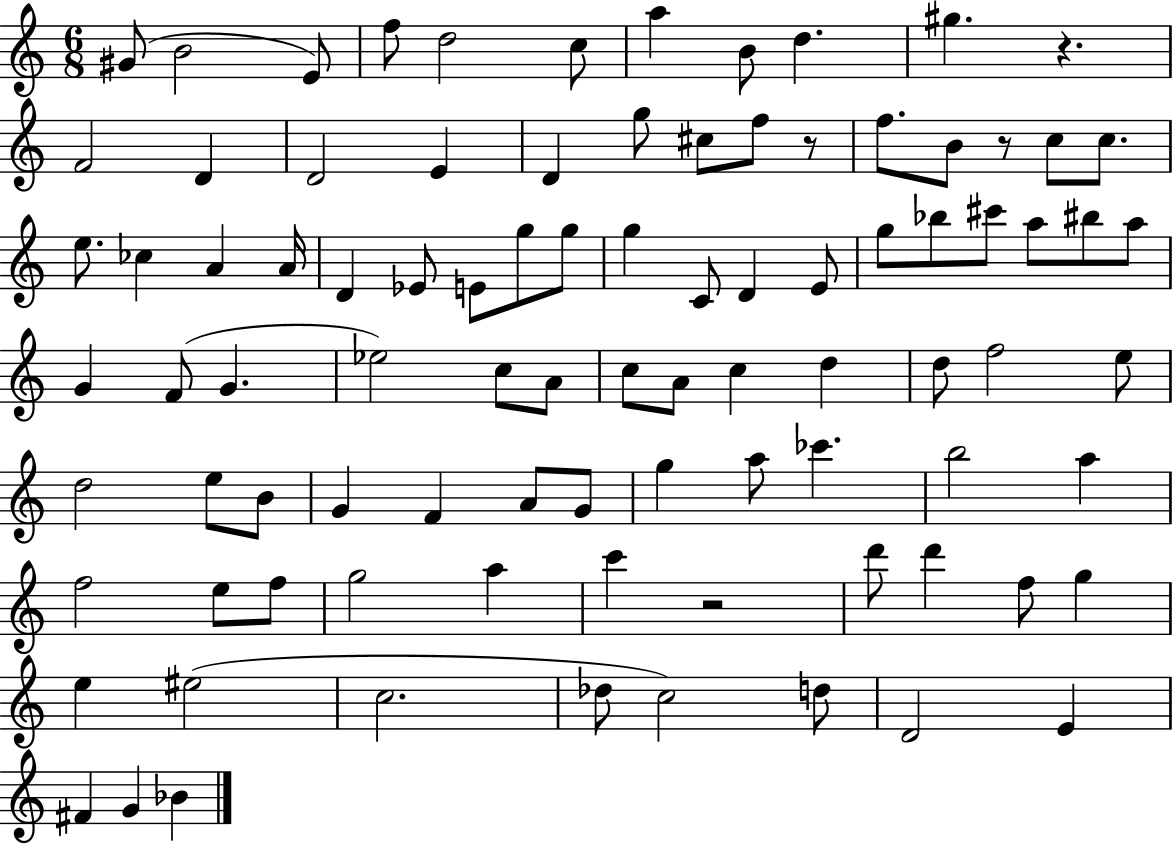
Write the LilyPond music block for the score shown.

{
  \clef treble
  \numericTimeSignature
  \time 6/8
  \key c \major
  gis'8( b'2 e'8) | f''8 d''2 c''8 | a''4 b'8 d''4. | gis''4. r4. | \break f'2 d'4 | d'2 e'4 | d'4 g''8 cis''8 f''8 r8 | f''8. b'8 r8 c''8 c''8. | \break e''8. ces''4 a'4 a'16 | d'4 ees'8 e'8 g''8 g''8 | g''4 c'8 d'4 e'8 | g''8 bes''8 cis'''8 a''8 bis''8 a''8 | \break g'4 f'8( g'4. | ees''2) c''8 a'8 | c''8 a'8 c''4 d''4 | d''8 f''2 e''8 | \break d''2 e''8 b'8 | g'4 f'4 a'8 g'8 | g''4 a''8 ces'''4. | b''2 a''4 | \break f''2 e''8 f''8 | g''2 a''4 | c'''4 r2 | d'''8 d'''4 f''8 g''4 | \break e''4 eis''2( | c''2. | des''8 c''2) d''8 | d'2 e'4 | \break fis'4 g'4 bes'4 | \bar "|."
}